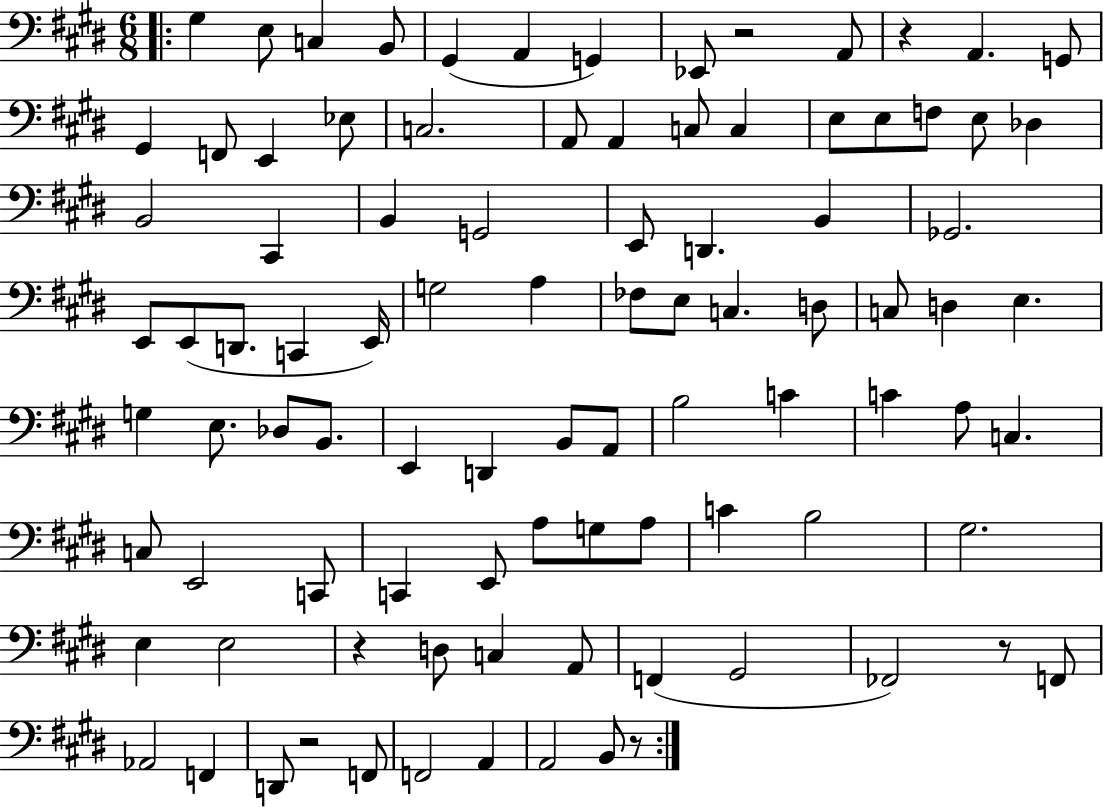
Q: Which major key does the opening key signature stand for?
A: E major